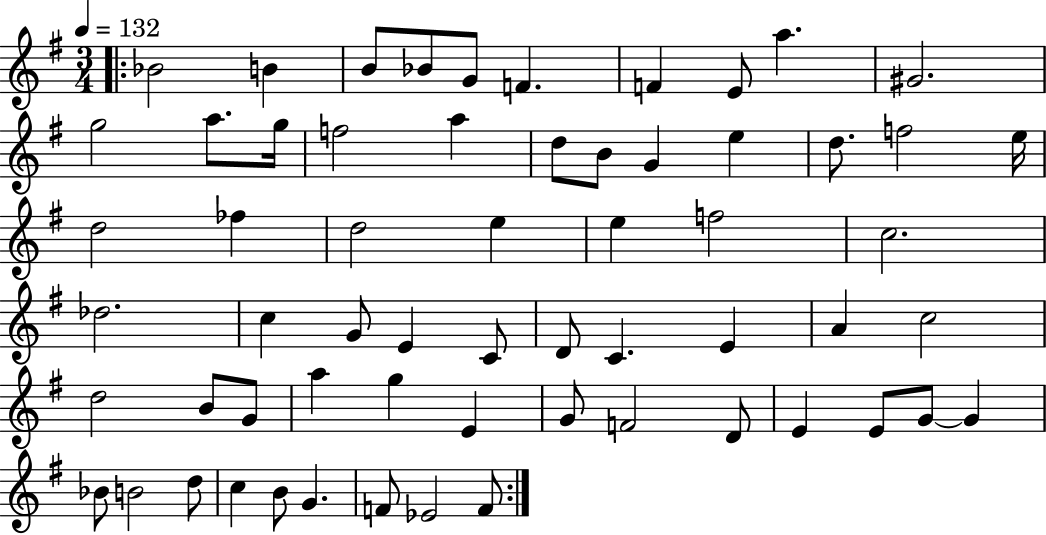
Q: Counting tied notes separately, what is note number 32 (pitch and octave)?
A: G4